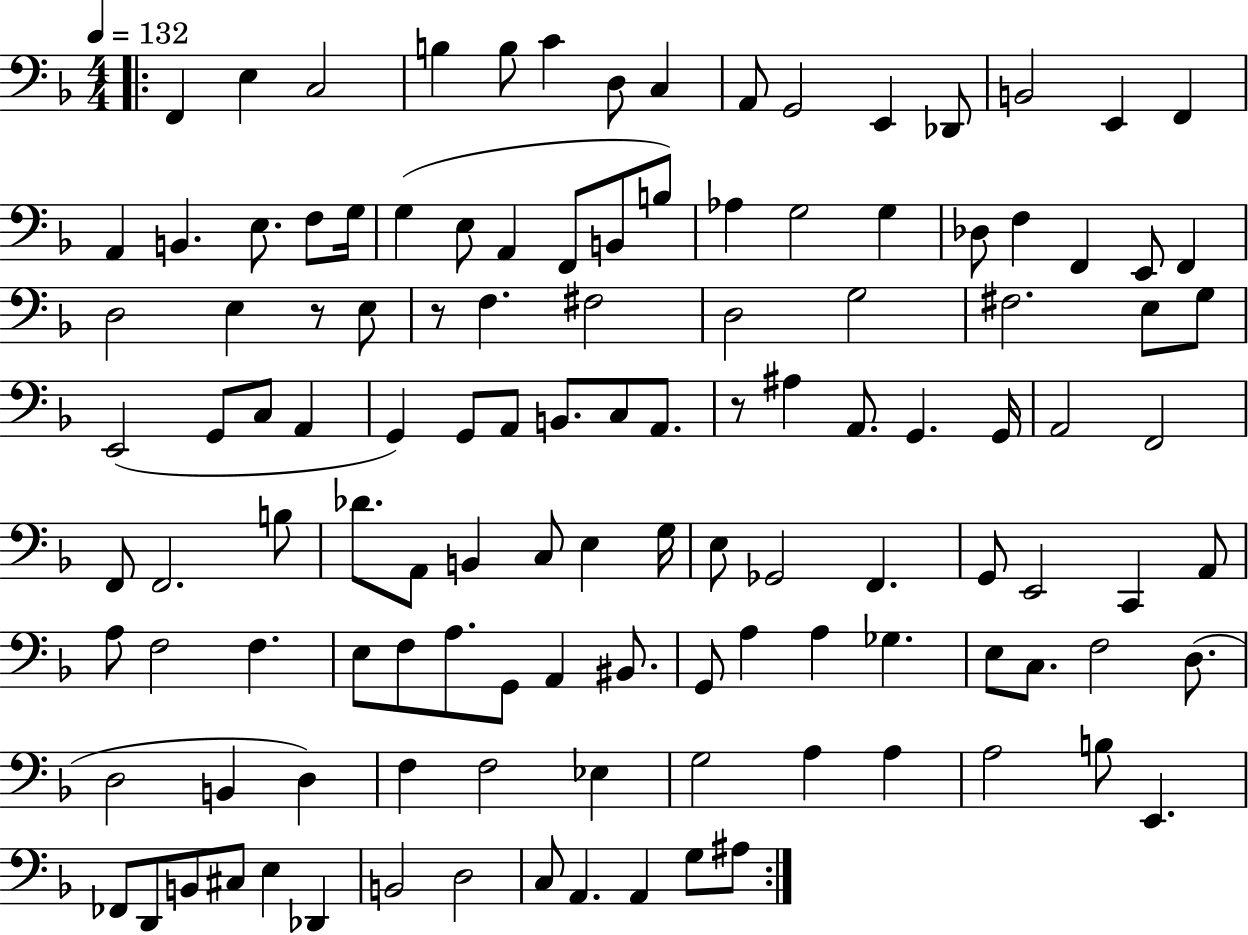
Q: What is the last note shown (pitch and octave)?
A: A#3